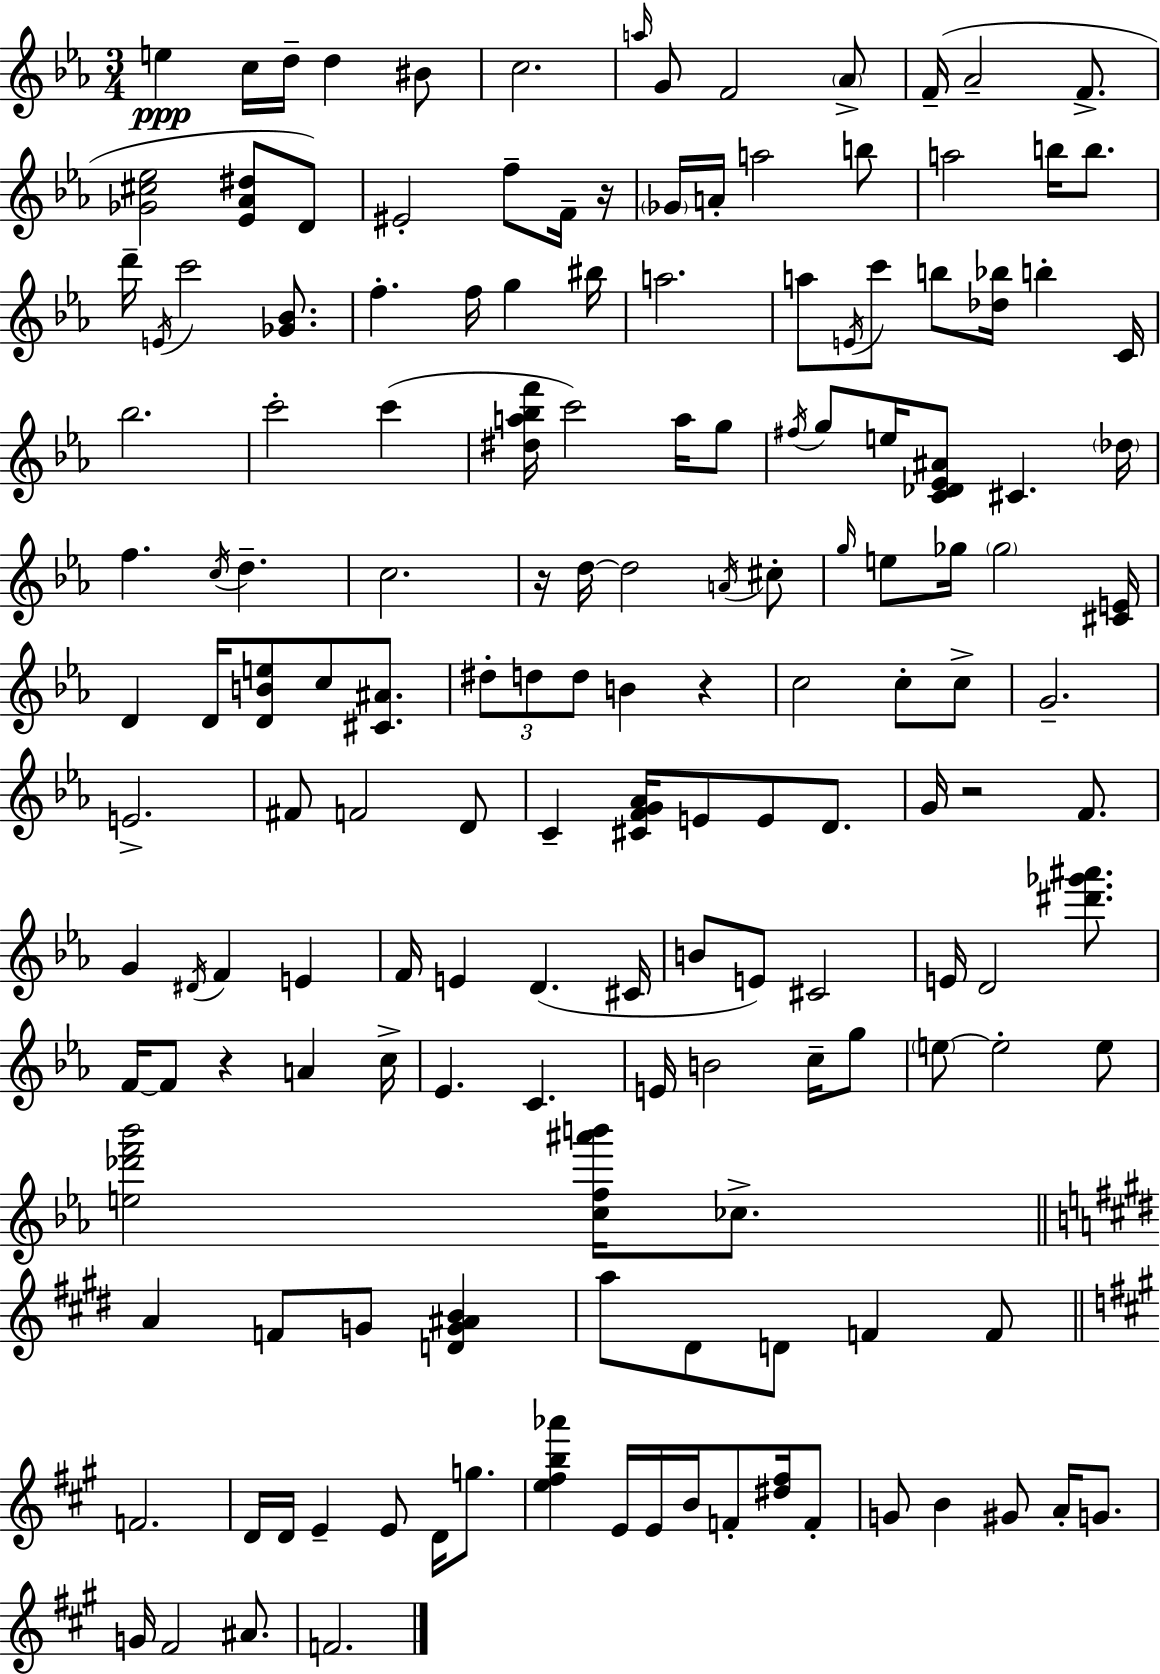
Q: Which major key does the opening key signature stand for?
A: Eb major